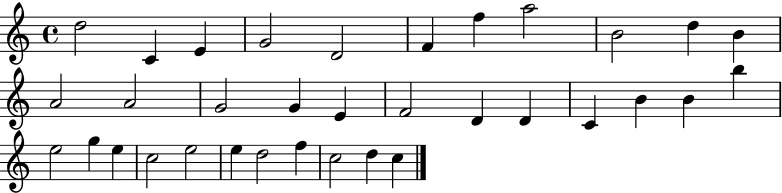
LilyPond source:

{
  \clef treble
  \time 4/4
  \defaultTimeSignature
  \key c \major
  d''2 c'4 e'4 | g'2 d'2 | f'4 f''4 a''2 | b'2 d''4 b'4 | \break a'2 a'2 | g'2 g'4 e'4 | f'2 d'4 d'4 | c'4 b'4 b'4 b''4 | \break e''2 g''4 e''4 | c''2 e''2 | e''4 d''2 f''4 | c''2 d''4 c''4 | \break \bar "|."
}